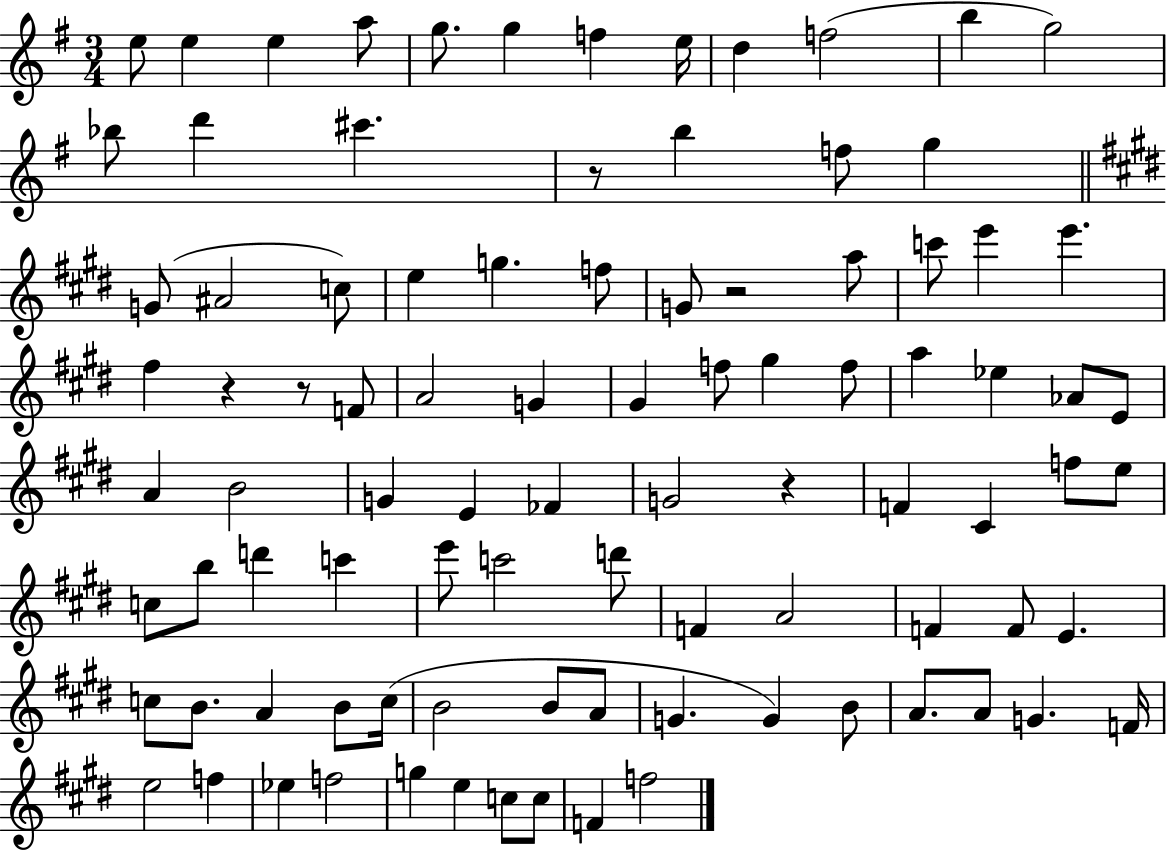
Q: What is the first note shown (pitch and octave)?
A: E5